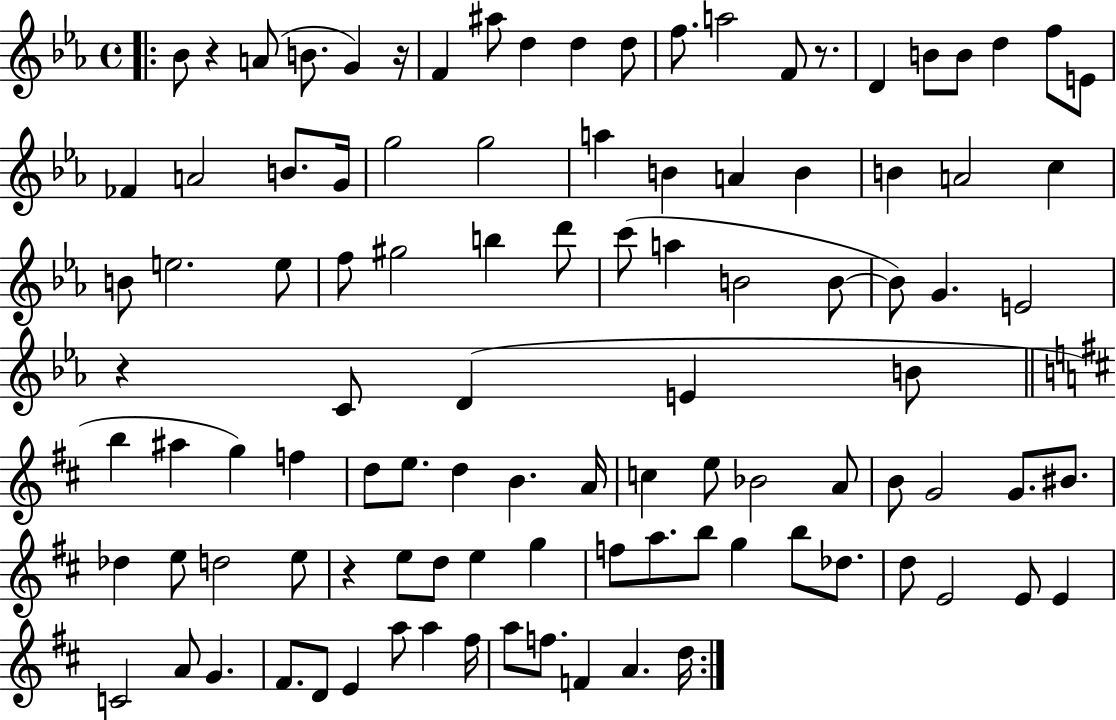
X:1
T:
M:C
L:1/8
K:Eb
|: B z2 (=A =B3/2 G2) z/2 | F2 ^a d2 d2 d | f3/2 =a4 F z3/2 | D2 =B =B d2 f =E |
_F2 =A4 =B3/2 G/2 | g4 g4 | =a2 =B2 =A2 =B2 | =B2 =A4 c2 |
=B =e6 =e | f ^g4 =b2 d' | (c' =a2 =B4 =B- | =B) G3 =E4 |
z2 C (D2 =E2 =B ||
K:D
b2 ^a2 g2) =f2 | d e3/2 d2 B3 A/2 | =c2 e _B4 A | B G4 G3/2 ^B3/2 |
_d2 e =d4 e | z2 e d e2 g2 | =f a3/2 b g2 b _d3/2 | d E4 E E2 |
=C4 A G3 | F3/2 D E2 a a2 f/2 | a =f3/2 =F2 A3 d/2 :|